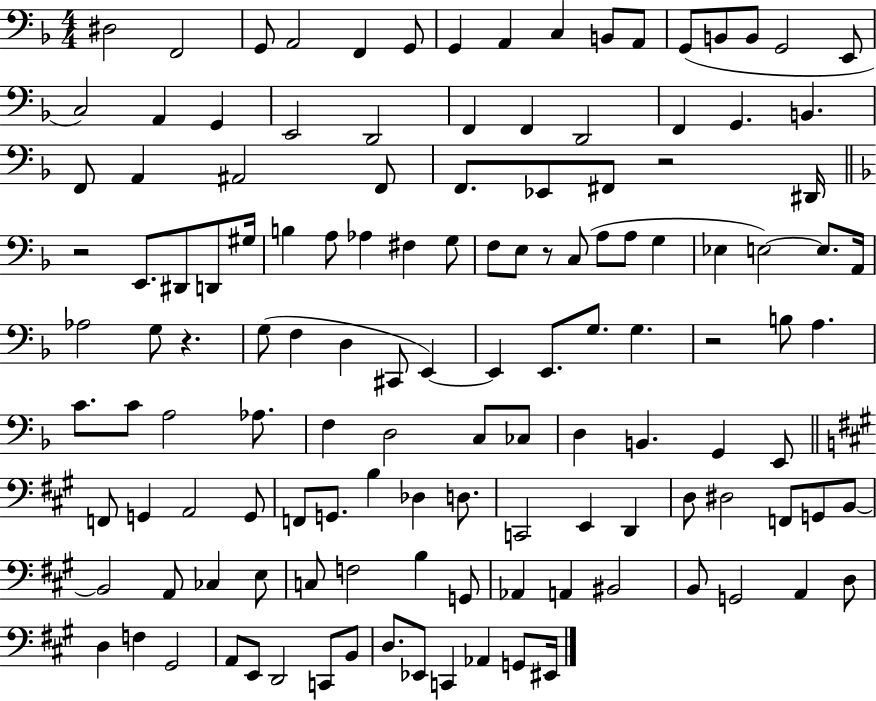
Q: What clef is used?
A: bass